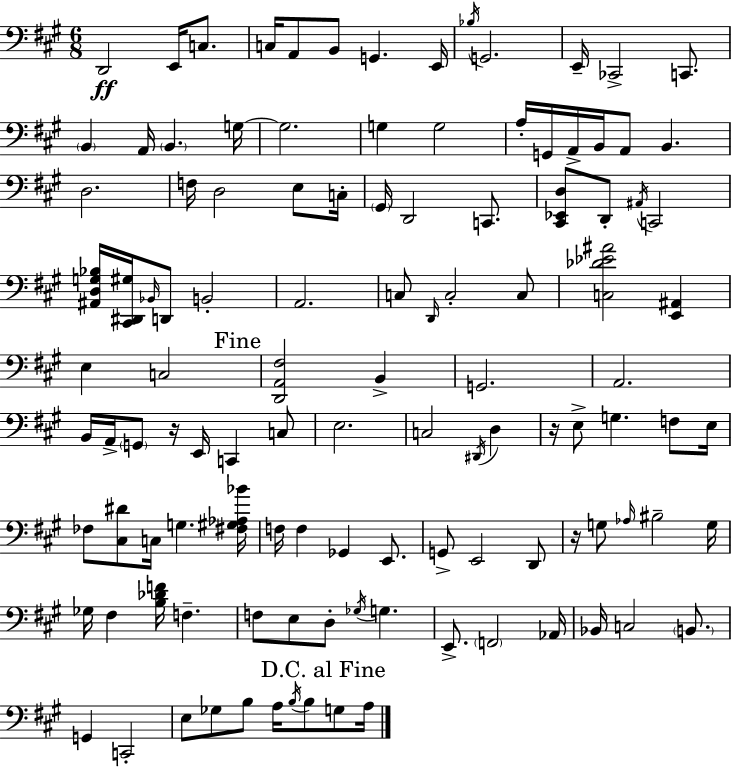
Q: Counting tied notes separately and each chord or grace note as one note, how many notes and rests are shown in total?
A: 114